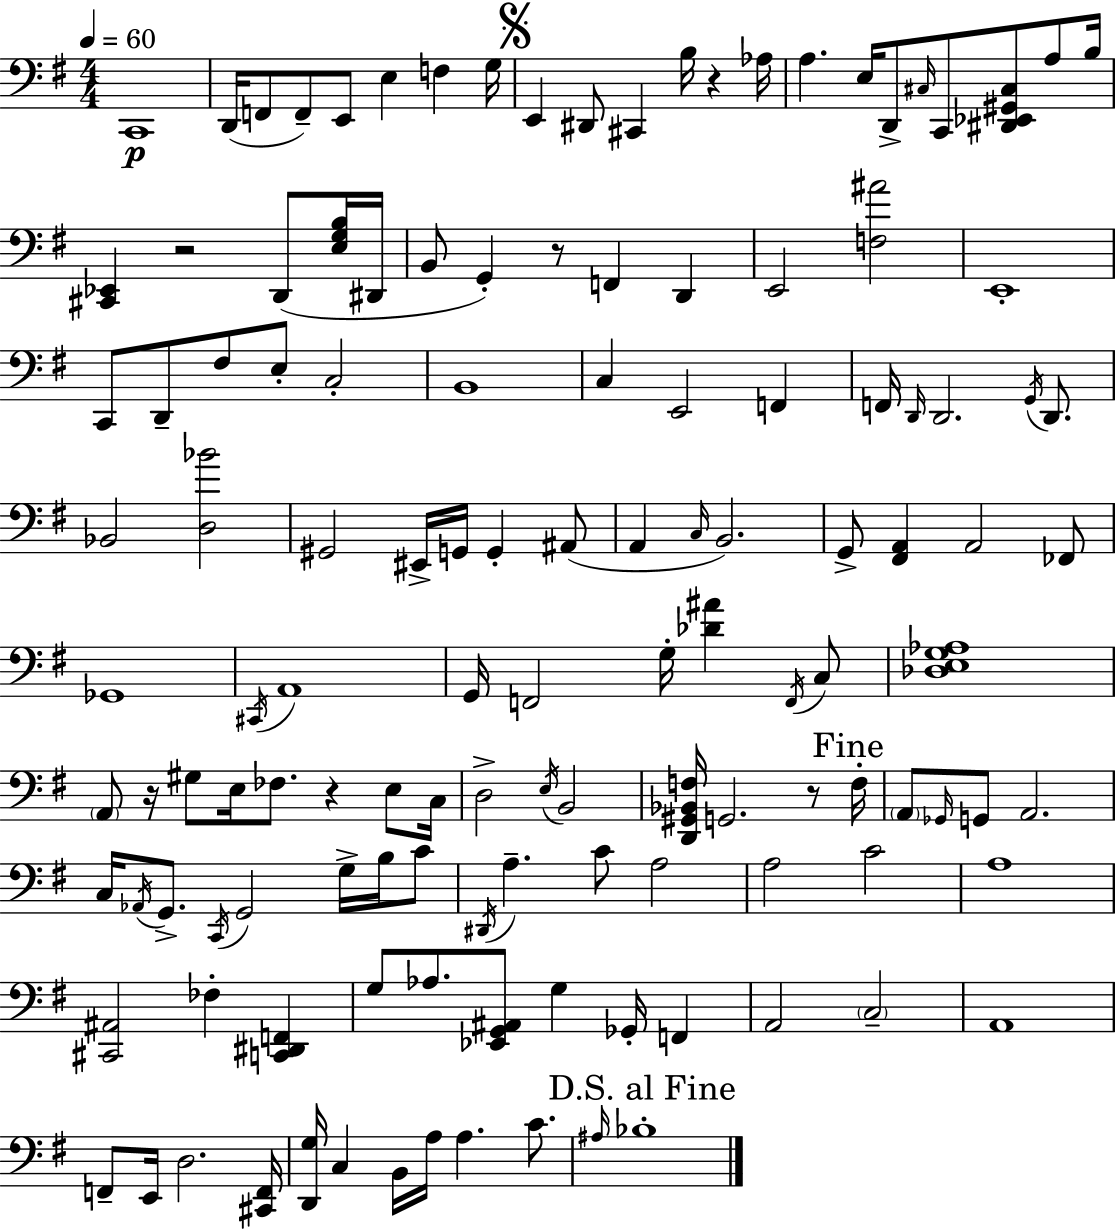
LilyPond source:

{
  \clef bass
  \numericTimeSignature
  \time 4/4
  \key e \minor
  \tempo 4 = 60
  c,1\p | d,16( f,8 f,8--) e,8 e4 f4 g16 | \mark \markup { \musicglyph "scripts.segno" } e,4 dis,8 cis,4 b16 r4 aes16 | a4. e16 d,8-> \grace { cis16 } c,8 <dis, ees, gis, cis>8 a8 b16 | \break <cis, ees,>4 r2 d,8( <e g b>16 dis,16 | b,8 g,4-.) r8 f,4 d,4 | e,2 <f ais'>2 | e,1-. | \break c,8 d,8-- fis8 e8-. c2-. | b,1 | c4 e,2 f,4 | f,16 \grace { d,16 } d,2. \acciaccatura { g,16 } d,8. | \break bes,2 <d bes'>2 | gis,2 eis,16-> g,16 g,4-. ais,8( | a,4 \grace { c16 }) b,2. | g,8-> <fis, a,>4 a,2 fes,8 | \break ges,1 | \acciaccatura { cis,16 } a,1 | g,16 f,2 g16-. <des' ais'>4 \acciaccatura { f,16 } c8 | <des e g aes>1 | \break \parenthesize a,8 r16 gis8 e16 fes8. r4 e8 c16 | d2-> \acciaccatura { e16 } b,2 | <d, gis, bes, f>16 g,2. r8 f16-. | \once \override Score.RehearsalMark.break-visibility = #begin-of-line-invisible \once \override Score.RehearsalMark.self-alignment-X = #RIGHT \mark "Fine" \parenthesize a,8 \grace { ges,16 } g,8 a,2. | \break c16 \acciaccatura { aes,16 } g,8.-> \acciaccatura { c,16 } g,2 g16-> b16 c'8 | \acciaccatura { dis,16 } a4.-- c'8 a2 | a2 c'2 | a1 | \break <cis, ais,>2 fes4-. <c, dis, f,>4 | g8 aes8. <ees, g, ais,>8 g4 ges,16-. f,4 | a,2 \parenthesize c2-- | a,1 | \break f,8-- e,16 d2. <cis, f,>16 | <d, g>16 c4 b,16 a16 a4. c'8. | \grace { ais16 } bes1-. | \once \override Score.RehearsalMark.break-visibility = #begin-of-line-invisible \once \override Score.RehearsalMark.self-alignment-X = #RIGHT \mark "D.S. al Fine" \bar "|."
}